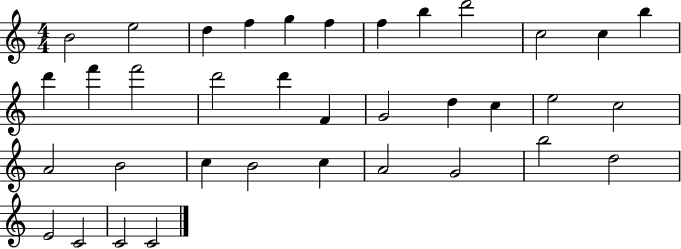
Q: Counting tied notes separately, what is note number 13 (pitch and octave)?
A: D6